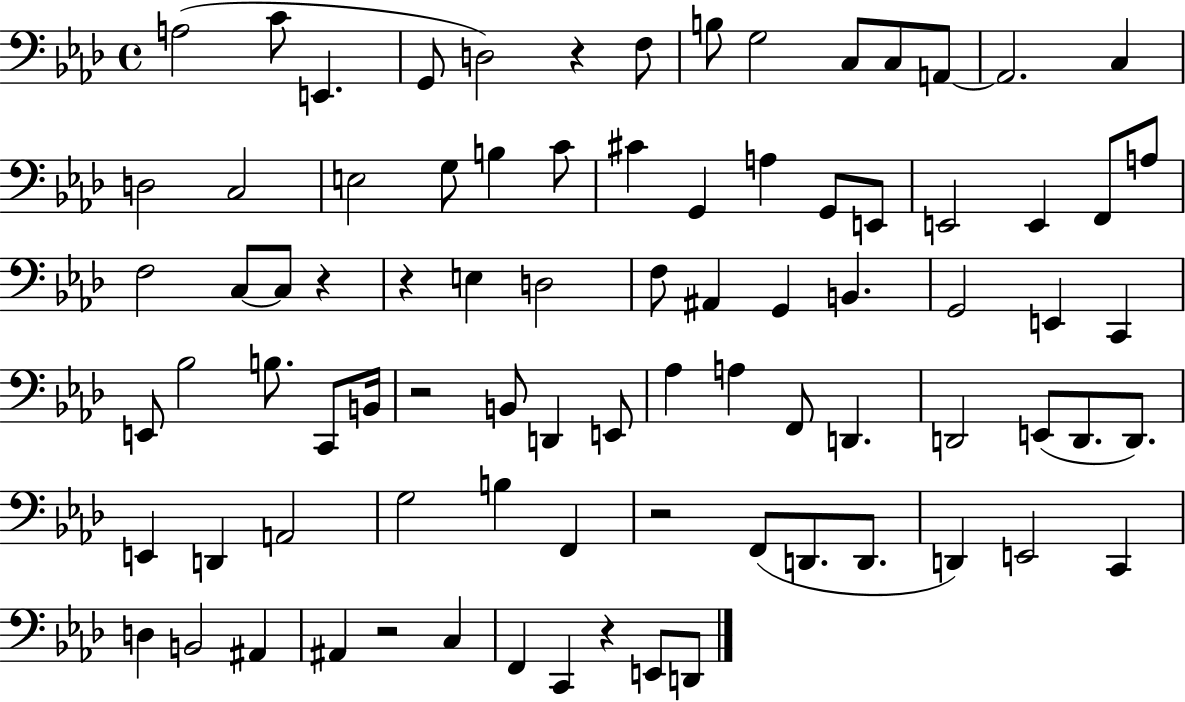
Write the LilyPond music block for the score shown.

{
  \clef bass
  \time 4/4
  \defaultTimeSignature
  \key aes \major
  a2( c'8 e,4. | g,8 d2) r4 f8 | b8 g2 c8 c8 a,8~ | a,2. c4 | \break d2 c2 | e2 g8 b4 c'8 | cis'4 g,4 a4 g,8 e,8 | e,2 e,4 f,8 a8 | \break f2 c8~ c8 r4 | r4 e4 d2 | f8 ais,4 g,4 b,4. | g,2 e,4 c,4 | \break e,8 bes2 b8. c,8 b,16 | r2 b,8 d,4 e,8 | aes4 a4 f,8 d,4. | d,2 e,8( d,8. d,8.) | \break e,4 d,4 a,2 | g2 b4 f,4 | r2 f,8( d,8. d,8. | d,4) e,2 c,4 | \break d4 b,2 ais,4 | ais,4 r2 c4 | f,4 c,4 r4 e,8 d,8 | \bar "|."
}